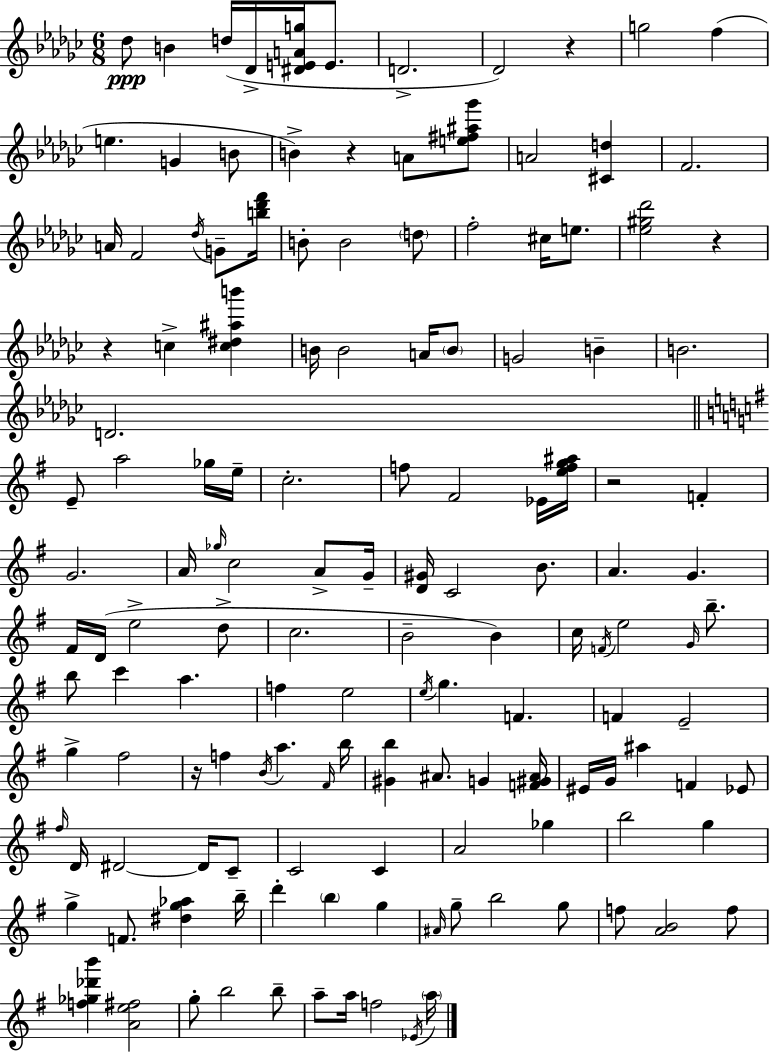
{
  \clef treble
  \numericTimeSignature
  \time 6/8
  \key ees \minor
  des''8\ppp b'4 d''16( des'16-> <dis' e' a' g''>16 e'8. | d'2.-> | des'2) r4 | g''2 f''4( | \break e''4. g'4 b'8 | b'4->) r4 a'8 <e'' fis'' ais'' ges'''>8 | a'2 <cis' d''>4 | f'2. | \break a'16 f'2 \acciaccatura { des''16 } g'8-- <b'' des''' f'''>16 | b'8-. b'2 \parenthesize d''8 | f''2-. cis''16 e''8. | <ees'' gis'' des'''>2 r4 | \break r4 c''4-> <c'' dis'' ais'' b'''>4 | b'16 b'2 a'16 \parenthesize b'8 | g'2 b'4-- | b'2. | \break d'2. | \bar "||" \break \key g \major e'8-- a''2 ges''16 e''16-- | c''2.-. | f''8 fis'2 ees'16 <e'' f'' g'' ais''>16 | r2 f'4-. | \break g'2. | a'16 \grace { ges''16 } c''2 a'8-> g'16-- | <d' gis'>16 c'2 b'8. | a'4. g'4. | \break fis'16 d'16( e''2-> d''8-> | c''2. | b'2-- b'4) | c''16 \acciaccatura { f'16 } e''2 \grace { g'16 } b''8.-- | \break b''8 c'''4 a''4. | f''4 e''2 | \acciaccatura { e''16 } g''4. f'4. | f'4 e'2-- | \break g''4-> fis''2 | r16 f''4 \acciaccatura { b'16 } a''4. \grace { fis'16 } b''16 | <gis' b''>4 ais'8. g'4 <f' gis' ais'>16 | eis'16 g'16 ais''4 f'4 ees'8 | \break \grace { fis''16 } d'16 dis'2~ dis'16 c'8-- | c'2 c'4 | a'2 ges''4 | b''2 g''4 | \break g''4-> f'8. <dis'' g'' aes''>4 b''16-- | d'''4-. \parenthesize b''4 g''4 | \grace { ais'16 } g''8-- b''2 g''8 | f''8 <a' b'>2 f''8 | \break <f'' ges'' des''' b'''>4 <a' e'' fis''>2 | g''8-. b''2 b''8-- | a''8-- a''16 f''2 \acciaccatura { ees'16 } \parenthesize a''16 | \bar "|."
}